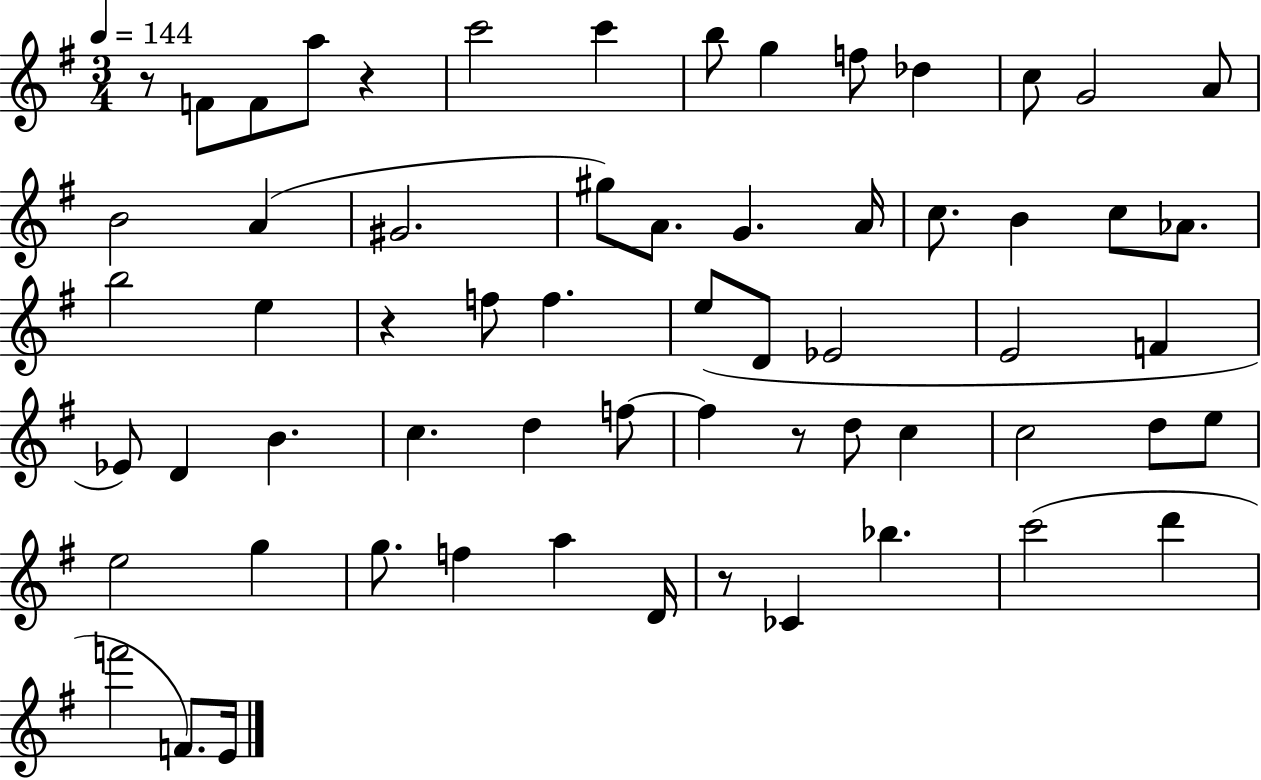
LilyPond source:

{
  \clef treble
  \numericTimeSignature
  \time 3/4
  \key g \major
  \tempo 4 = 144
  r8 f'8 f'8 a''8 r4 | c'''2 c'''4 | b''8 g''4 f''8 des''4 | c''8 g'2 a'8 | \break b'2 a'4( | gis'2. | gis''8) a'8. g'4. a'16 | c''8. b'4 c''8 aes'8. | \break b''2 e''4 | r4 f''8 f''4. | e''8( d'8 ees'2 | e'2 f'4 | \break ees'8) d'4 b'4. | c''4. d''4 f''8~ | f''4 r8 d''8 c''4 | c''2 d''8 e''8 | \break e''2 g''4 | g''8. f''4 a''4 d'16 | r8 ces'4 bes''4. | c'''2( d'''4 | \break f'''2 f'8.) e'16 | \bar "|."
}